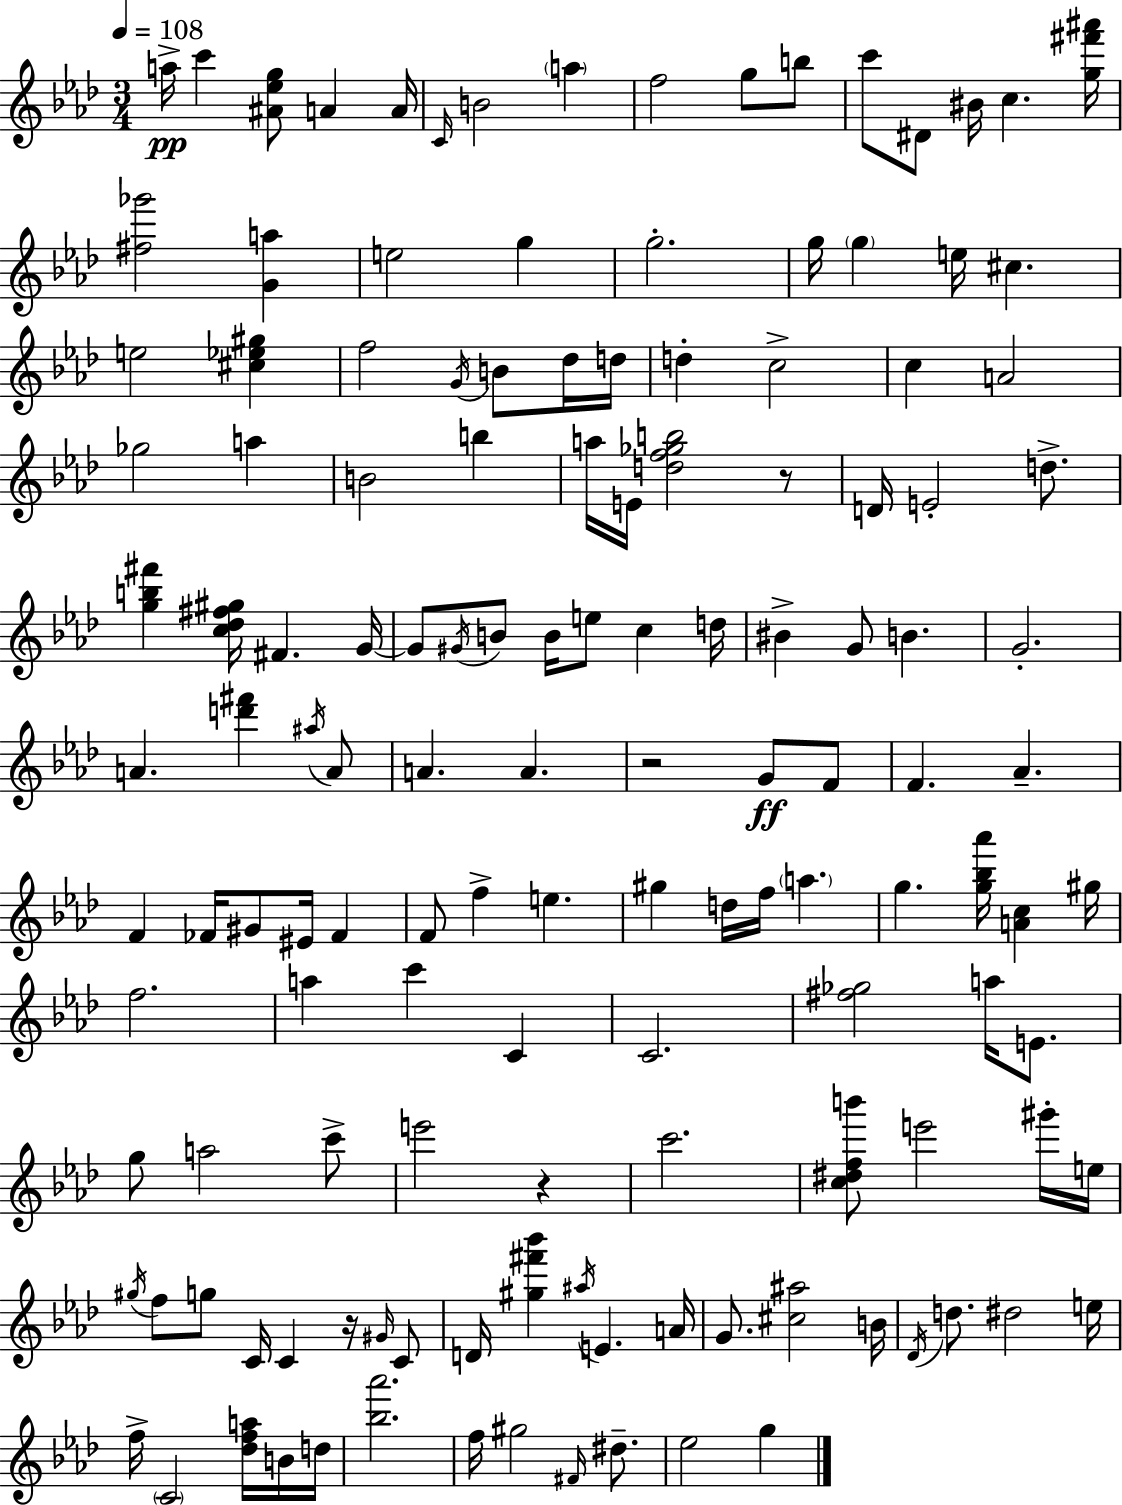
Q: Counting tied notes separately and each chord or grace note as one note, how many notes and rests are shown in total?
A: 139